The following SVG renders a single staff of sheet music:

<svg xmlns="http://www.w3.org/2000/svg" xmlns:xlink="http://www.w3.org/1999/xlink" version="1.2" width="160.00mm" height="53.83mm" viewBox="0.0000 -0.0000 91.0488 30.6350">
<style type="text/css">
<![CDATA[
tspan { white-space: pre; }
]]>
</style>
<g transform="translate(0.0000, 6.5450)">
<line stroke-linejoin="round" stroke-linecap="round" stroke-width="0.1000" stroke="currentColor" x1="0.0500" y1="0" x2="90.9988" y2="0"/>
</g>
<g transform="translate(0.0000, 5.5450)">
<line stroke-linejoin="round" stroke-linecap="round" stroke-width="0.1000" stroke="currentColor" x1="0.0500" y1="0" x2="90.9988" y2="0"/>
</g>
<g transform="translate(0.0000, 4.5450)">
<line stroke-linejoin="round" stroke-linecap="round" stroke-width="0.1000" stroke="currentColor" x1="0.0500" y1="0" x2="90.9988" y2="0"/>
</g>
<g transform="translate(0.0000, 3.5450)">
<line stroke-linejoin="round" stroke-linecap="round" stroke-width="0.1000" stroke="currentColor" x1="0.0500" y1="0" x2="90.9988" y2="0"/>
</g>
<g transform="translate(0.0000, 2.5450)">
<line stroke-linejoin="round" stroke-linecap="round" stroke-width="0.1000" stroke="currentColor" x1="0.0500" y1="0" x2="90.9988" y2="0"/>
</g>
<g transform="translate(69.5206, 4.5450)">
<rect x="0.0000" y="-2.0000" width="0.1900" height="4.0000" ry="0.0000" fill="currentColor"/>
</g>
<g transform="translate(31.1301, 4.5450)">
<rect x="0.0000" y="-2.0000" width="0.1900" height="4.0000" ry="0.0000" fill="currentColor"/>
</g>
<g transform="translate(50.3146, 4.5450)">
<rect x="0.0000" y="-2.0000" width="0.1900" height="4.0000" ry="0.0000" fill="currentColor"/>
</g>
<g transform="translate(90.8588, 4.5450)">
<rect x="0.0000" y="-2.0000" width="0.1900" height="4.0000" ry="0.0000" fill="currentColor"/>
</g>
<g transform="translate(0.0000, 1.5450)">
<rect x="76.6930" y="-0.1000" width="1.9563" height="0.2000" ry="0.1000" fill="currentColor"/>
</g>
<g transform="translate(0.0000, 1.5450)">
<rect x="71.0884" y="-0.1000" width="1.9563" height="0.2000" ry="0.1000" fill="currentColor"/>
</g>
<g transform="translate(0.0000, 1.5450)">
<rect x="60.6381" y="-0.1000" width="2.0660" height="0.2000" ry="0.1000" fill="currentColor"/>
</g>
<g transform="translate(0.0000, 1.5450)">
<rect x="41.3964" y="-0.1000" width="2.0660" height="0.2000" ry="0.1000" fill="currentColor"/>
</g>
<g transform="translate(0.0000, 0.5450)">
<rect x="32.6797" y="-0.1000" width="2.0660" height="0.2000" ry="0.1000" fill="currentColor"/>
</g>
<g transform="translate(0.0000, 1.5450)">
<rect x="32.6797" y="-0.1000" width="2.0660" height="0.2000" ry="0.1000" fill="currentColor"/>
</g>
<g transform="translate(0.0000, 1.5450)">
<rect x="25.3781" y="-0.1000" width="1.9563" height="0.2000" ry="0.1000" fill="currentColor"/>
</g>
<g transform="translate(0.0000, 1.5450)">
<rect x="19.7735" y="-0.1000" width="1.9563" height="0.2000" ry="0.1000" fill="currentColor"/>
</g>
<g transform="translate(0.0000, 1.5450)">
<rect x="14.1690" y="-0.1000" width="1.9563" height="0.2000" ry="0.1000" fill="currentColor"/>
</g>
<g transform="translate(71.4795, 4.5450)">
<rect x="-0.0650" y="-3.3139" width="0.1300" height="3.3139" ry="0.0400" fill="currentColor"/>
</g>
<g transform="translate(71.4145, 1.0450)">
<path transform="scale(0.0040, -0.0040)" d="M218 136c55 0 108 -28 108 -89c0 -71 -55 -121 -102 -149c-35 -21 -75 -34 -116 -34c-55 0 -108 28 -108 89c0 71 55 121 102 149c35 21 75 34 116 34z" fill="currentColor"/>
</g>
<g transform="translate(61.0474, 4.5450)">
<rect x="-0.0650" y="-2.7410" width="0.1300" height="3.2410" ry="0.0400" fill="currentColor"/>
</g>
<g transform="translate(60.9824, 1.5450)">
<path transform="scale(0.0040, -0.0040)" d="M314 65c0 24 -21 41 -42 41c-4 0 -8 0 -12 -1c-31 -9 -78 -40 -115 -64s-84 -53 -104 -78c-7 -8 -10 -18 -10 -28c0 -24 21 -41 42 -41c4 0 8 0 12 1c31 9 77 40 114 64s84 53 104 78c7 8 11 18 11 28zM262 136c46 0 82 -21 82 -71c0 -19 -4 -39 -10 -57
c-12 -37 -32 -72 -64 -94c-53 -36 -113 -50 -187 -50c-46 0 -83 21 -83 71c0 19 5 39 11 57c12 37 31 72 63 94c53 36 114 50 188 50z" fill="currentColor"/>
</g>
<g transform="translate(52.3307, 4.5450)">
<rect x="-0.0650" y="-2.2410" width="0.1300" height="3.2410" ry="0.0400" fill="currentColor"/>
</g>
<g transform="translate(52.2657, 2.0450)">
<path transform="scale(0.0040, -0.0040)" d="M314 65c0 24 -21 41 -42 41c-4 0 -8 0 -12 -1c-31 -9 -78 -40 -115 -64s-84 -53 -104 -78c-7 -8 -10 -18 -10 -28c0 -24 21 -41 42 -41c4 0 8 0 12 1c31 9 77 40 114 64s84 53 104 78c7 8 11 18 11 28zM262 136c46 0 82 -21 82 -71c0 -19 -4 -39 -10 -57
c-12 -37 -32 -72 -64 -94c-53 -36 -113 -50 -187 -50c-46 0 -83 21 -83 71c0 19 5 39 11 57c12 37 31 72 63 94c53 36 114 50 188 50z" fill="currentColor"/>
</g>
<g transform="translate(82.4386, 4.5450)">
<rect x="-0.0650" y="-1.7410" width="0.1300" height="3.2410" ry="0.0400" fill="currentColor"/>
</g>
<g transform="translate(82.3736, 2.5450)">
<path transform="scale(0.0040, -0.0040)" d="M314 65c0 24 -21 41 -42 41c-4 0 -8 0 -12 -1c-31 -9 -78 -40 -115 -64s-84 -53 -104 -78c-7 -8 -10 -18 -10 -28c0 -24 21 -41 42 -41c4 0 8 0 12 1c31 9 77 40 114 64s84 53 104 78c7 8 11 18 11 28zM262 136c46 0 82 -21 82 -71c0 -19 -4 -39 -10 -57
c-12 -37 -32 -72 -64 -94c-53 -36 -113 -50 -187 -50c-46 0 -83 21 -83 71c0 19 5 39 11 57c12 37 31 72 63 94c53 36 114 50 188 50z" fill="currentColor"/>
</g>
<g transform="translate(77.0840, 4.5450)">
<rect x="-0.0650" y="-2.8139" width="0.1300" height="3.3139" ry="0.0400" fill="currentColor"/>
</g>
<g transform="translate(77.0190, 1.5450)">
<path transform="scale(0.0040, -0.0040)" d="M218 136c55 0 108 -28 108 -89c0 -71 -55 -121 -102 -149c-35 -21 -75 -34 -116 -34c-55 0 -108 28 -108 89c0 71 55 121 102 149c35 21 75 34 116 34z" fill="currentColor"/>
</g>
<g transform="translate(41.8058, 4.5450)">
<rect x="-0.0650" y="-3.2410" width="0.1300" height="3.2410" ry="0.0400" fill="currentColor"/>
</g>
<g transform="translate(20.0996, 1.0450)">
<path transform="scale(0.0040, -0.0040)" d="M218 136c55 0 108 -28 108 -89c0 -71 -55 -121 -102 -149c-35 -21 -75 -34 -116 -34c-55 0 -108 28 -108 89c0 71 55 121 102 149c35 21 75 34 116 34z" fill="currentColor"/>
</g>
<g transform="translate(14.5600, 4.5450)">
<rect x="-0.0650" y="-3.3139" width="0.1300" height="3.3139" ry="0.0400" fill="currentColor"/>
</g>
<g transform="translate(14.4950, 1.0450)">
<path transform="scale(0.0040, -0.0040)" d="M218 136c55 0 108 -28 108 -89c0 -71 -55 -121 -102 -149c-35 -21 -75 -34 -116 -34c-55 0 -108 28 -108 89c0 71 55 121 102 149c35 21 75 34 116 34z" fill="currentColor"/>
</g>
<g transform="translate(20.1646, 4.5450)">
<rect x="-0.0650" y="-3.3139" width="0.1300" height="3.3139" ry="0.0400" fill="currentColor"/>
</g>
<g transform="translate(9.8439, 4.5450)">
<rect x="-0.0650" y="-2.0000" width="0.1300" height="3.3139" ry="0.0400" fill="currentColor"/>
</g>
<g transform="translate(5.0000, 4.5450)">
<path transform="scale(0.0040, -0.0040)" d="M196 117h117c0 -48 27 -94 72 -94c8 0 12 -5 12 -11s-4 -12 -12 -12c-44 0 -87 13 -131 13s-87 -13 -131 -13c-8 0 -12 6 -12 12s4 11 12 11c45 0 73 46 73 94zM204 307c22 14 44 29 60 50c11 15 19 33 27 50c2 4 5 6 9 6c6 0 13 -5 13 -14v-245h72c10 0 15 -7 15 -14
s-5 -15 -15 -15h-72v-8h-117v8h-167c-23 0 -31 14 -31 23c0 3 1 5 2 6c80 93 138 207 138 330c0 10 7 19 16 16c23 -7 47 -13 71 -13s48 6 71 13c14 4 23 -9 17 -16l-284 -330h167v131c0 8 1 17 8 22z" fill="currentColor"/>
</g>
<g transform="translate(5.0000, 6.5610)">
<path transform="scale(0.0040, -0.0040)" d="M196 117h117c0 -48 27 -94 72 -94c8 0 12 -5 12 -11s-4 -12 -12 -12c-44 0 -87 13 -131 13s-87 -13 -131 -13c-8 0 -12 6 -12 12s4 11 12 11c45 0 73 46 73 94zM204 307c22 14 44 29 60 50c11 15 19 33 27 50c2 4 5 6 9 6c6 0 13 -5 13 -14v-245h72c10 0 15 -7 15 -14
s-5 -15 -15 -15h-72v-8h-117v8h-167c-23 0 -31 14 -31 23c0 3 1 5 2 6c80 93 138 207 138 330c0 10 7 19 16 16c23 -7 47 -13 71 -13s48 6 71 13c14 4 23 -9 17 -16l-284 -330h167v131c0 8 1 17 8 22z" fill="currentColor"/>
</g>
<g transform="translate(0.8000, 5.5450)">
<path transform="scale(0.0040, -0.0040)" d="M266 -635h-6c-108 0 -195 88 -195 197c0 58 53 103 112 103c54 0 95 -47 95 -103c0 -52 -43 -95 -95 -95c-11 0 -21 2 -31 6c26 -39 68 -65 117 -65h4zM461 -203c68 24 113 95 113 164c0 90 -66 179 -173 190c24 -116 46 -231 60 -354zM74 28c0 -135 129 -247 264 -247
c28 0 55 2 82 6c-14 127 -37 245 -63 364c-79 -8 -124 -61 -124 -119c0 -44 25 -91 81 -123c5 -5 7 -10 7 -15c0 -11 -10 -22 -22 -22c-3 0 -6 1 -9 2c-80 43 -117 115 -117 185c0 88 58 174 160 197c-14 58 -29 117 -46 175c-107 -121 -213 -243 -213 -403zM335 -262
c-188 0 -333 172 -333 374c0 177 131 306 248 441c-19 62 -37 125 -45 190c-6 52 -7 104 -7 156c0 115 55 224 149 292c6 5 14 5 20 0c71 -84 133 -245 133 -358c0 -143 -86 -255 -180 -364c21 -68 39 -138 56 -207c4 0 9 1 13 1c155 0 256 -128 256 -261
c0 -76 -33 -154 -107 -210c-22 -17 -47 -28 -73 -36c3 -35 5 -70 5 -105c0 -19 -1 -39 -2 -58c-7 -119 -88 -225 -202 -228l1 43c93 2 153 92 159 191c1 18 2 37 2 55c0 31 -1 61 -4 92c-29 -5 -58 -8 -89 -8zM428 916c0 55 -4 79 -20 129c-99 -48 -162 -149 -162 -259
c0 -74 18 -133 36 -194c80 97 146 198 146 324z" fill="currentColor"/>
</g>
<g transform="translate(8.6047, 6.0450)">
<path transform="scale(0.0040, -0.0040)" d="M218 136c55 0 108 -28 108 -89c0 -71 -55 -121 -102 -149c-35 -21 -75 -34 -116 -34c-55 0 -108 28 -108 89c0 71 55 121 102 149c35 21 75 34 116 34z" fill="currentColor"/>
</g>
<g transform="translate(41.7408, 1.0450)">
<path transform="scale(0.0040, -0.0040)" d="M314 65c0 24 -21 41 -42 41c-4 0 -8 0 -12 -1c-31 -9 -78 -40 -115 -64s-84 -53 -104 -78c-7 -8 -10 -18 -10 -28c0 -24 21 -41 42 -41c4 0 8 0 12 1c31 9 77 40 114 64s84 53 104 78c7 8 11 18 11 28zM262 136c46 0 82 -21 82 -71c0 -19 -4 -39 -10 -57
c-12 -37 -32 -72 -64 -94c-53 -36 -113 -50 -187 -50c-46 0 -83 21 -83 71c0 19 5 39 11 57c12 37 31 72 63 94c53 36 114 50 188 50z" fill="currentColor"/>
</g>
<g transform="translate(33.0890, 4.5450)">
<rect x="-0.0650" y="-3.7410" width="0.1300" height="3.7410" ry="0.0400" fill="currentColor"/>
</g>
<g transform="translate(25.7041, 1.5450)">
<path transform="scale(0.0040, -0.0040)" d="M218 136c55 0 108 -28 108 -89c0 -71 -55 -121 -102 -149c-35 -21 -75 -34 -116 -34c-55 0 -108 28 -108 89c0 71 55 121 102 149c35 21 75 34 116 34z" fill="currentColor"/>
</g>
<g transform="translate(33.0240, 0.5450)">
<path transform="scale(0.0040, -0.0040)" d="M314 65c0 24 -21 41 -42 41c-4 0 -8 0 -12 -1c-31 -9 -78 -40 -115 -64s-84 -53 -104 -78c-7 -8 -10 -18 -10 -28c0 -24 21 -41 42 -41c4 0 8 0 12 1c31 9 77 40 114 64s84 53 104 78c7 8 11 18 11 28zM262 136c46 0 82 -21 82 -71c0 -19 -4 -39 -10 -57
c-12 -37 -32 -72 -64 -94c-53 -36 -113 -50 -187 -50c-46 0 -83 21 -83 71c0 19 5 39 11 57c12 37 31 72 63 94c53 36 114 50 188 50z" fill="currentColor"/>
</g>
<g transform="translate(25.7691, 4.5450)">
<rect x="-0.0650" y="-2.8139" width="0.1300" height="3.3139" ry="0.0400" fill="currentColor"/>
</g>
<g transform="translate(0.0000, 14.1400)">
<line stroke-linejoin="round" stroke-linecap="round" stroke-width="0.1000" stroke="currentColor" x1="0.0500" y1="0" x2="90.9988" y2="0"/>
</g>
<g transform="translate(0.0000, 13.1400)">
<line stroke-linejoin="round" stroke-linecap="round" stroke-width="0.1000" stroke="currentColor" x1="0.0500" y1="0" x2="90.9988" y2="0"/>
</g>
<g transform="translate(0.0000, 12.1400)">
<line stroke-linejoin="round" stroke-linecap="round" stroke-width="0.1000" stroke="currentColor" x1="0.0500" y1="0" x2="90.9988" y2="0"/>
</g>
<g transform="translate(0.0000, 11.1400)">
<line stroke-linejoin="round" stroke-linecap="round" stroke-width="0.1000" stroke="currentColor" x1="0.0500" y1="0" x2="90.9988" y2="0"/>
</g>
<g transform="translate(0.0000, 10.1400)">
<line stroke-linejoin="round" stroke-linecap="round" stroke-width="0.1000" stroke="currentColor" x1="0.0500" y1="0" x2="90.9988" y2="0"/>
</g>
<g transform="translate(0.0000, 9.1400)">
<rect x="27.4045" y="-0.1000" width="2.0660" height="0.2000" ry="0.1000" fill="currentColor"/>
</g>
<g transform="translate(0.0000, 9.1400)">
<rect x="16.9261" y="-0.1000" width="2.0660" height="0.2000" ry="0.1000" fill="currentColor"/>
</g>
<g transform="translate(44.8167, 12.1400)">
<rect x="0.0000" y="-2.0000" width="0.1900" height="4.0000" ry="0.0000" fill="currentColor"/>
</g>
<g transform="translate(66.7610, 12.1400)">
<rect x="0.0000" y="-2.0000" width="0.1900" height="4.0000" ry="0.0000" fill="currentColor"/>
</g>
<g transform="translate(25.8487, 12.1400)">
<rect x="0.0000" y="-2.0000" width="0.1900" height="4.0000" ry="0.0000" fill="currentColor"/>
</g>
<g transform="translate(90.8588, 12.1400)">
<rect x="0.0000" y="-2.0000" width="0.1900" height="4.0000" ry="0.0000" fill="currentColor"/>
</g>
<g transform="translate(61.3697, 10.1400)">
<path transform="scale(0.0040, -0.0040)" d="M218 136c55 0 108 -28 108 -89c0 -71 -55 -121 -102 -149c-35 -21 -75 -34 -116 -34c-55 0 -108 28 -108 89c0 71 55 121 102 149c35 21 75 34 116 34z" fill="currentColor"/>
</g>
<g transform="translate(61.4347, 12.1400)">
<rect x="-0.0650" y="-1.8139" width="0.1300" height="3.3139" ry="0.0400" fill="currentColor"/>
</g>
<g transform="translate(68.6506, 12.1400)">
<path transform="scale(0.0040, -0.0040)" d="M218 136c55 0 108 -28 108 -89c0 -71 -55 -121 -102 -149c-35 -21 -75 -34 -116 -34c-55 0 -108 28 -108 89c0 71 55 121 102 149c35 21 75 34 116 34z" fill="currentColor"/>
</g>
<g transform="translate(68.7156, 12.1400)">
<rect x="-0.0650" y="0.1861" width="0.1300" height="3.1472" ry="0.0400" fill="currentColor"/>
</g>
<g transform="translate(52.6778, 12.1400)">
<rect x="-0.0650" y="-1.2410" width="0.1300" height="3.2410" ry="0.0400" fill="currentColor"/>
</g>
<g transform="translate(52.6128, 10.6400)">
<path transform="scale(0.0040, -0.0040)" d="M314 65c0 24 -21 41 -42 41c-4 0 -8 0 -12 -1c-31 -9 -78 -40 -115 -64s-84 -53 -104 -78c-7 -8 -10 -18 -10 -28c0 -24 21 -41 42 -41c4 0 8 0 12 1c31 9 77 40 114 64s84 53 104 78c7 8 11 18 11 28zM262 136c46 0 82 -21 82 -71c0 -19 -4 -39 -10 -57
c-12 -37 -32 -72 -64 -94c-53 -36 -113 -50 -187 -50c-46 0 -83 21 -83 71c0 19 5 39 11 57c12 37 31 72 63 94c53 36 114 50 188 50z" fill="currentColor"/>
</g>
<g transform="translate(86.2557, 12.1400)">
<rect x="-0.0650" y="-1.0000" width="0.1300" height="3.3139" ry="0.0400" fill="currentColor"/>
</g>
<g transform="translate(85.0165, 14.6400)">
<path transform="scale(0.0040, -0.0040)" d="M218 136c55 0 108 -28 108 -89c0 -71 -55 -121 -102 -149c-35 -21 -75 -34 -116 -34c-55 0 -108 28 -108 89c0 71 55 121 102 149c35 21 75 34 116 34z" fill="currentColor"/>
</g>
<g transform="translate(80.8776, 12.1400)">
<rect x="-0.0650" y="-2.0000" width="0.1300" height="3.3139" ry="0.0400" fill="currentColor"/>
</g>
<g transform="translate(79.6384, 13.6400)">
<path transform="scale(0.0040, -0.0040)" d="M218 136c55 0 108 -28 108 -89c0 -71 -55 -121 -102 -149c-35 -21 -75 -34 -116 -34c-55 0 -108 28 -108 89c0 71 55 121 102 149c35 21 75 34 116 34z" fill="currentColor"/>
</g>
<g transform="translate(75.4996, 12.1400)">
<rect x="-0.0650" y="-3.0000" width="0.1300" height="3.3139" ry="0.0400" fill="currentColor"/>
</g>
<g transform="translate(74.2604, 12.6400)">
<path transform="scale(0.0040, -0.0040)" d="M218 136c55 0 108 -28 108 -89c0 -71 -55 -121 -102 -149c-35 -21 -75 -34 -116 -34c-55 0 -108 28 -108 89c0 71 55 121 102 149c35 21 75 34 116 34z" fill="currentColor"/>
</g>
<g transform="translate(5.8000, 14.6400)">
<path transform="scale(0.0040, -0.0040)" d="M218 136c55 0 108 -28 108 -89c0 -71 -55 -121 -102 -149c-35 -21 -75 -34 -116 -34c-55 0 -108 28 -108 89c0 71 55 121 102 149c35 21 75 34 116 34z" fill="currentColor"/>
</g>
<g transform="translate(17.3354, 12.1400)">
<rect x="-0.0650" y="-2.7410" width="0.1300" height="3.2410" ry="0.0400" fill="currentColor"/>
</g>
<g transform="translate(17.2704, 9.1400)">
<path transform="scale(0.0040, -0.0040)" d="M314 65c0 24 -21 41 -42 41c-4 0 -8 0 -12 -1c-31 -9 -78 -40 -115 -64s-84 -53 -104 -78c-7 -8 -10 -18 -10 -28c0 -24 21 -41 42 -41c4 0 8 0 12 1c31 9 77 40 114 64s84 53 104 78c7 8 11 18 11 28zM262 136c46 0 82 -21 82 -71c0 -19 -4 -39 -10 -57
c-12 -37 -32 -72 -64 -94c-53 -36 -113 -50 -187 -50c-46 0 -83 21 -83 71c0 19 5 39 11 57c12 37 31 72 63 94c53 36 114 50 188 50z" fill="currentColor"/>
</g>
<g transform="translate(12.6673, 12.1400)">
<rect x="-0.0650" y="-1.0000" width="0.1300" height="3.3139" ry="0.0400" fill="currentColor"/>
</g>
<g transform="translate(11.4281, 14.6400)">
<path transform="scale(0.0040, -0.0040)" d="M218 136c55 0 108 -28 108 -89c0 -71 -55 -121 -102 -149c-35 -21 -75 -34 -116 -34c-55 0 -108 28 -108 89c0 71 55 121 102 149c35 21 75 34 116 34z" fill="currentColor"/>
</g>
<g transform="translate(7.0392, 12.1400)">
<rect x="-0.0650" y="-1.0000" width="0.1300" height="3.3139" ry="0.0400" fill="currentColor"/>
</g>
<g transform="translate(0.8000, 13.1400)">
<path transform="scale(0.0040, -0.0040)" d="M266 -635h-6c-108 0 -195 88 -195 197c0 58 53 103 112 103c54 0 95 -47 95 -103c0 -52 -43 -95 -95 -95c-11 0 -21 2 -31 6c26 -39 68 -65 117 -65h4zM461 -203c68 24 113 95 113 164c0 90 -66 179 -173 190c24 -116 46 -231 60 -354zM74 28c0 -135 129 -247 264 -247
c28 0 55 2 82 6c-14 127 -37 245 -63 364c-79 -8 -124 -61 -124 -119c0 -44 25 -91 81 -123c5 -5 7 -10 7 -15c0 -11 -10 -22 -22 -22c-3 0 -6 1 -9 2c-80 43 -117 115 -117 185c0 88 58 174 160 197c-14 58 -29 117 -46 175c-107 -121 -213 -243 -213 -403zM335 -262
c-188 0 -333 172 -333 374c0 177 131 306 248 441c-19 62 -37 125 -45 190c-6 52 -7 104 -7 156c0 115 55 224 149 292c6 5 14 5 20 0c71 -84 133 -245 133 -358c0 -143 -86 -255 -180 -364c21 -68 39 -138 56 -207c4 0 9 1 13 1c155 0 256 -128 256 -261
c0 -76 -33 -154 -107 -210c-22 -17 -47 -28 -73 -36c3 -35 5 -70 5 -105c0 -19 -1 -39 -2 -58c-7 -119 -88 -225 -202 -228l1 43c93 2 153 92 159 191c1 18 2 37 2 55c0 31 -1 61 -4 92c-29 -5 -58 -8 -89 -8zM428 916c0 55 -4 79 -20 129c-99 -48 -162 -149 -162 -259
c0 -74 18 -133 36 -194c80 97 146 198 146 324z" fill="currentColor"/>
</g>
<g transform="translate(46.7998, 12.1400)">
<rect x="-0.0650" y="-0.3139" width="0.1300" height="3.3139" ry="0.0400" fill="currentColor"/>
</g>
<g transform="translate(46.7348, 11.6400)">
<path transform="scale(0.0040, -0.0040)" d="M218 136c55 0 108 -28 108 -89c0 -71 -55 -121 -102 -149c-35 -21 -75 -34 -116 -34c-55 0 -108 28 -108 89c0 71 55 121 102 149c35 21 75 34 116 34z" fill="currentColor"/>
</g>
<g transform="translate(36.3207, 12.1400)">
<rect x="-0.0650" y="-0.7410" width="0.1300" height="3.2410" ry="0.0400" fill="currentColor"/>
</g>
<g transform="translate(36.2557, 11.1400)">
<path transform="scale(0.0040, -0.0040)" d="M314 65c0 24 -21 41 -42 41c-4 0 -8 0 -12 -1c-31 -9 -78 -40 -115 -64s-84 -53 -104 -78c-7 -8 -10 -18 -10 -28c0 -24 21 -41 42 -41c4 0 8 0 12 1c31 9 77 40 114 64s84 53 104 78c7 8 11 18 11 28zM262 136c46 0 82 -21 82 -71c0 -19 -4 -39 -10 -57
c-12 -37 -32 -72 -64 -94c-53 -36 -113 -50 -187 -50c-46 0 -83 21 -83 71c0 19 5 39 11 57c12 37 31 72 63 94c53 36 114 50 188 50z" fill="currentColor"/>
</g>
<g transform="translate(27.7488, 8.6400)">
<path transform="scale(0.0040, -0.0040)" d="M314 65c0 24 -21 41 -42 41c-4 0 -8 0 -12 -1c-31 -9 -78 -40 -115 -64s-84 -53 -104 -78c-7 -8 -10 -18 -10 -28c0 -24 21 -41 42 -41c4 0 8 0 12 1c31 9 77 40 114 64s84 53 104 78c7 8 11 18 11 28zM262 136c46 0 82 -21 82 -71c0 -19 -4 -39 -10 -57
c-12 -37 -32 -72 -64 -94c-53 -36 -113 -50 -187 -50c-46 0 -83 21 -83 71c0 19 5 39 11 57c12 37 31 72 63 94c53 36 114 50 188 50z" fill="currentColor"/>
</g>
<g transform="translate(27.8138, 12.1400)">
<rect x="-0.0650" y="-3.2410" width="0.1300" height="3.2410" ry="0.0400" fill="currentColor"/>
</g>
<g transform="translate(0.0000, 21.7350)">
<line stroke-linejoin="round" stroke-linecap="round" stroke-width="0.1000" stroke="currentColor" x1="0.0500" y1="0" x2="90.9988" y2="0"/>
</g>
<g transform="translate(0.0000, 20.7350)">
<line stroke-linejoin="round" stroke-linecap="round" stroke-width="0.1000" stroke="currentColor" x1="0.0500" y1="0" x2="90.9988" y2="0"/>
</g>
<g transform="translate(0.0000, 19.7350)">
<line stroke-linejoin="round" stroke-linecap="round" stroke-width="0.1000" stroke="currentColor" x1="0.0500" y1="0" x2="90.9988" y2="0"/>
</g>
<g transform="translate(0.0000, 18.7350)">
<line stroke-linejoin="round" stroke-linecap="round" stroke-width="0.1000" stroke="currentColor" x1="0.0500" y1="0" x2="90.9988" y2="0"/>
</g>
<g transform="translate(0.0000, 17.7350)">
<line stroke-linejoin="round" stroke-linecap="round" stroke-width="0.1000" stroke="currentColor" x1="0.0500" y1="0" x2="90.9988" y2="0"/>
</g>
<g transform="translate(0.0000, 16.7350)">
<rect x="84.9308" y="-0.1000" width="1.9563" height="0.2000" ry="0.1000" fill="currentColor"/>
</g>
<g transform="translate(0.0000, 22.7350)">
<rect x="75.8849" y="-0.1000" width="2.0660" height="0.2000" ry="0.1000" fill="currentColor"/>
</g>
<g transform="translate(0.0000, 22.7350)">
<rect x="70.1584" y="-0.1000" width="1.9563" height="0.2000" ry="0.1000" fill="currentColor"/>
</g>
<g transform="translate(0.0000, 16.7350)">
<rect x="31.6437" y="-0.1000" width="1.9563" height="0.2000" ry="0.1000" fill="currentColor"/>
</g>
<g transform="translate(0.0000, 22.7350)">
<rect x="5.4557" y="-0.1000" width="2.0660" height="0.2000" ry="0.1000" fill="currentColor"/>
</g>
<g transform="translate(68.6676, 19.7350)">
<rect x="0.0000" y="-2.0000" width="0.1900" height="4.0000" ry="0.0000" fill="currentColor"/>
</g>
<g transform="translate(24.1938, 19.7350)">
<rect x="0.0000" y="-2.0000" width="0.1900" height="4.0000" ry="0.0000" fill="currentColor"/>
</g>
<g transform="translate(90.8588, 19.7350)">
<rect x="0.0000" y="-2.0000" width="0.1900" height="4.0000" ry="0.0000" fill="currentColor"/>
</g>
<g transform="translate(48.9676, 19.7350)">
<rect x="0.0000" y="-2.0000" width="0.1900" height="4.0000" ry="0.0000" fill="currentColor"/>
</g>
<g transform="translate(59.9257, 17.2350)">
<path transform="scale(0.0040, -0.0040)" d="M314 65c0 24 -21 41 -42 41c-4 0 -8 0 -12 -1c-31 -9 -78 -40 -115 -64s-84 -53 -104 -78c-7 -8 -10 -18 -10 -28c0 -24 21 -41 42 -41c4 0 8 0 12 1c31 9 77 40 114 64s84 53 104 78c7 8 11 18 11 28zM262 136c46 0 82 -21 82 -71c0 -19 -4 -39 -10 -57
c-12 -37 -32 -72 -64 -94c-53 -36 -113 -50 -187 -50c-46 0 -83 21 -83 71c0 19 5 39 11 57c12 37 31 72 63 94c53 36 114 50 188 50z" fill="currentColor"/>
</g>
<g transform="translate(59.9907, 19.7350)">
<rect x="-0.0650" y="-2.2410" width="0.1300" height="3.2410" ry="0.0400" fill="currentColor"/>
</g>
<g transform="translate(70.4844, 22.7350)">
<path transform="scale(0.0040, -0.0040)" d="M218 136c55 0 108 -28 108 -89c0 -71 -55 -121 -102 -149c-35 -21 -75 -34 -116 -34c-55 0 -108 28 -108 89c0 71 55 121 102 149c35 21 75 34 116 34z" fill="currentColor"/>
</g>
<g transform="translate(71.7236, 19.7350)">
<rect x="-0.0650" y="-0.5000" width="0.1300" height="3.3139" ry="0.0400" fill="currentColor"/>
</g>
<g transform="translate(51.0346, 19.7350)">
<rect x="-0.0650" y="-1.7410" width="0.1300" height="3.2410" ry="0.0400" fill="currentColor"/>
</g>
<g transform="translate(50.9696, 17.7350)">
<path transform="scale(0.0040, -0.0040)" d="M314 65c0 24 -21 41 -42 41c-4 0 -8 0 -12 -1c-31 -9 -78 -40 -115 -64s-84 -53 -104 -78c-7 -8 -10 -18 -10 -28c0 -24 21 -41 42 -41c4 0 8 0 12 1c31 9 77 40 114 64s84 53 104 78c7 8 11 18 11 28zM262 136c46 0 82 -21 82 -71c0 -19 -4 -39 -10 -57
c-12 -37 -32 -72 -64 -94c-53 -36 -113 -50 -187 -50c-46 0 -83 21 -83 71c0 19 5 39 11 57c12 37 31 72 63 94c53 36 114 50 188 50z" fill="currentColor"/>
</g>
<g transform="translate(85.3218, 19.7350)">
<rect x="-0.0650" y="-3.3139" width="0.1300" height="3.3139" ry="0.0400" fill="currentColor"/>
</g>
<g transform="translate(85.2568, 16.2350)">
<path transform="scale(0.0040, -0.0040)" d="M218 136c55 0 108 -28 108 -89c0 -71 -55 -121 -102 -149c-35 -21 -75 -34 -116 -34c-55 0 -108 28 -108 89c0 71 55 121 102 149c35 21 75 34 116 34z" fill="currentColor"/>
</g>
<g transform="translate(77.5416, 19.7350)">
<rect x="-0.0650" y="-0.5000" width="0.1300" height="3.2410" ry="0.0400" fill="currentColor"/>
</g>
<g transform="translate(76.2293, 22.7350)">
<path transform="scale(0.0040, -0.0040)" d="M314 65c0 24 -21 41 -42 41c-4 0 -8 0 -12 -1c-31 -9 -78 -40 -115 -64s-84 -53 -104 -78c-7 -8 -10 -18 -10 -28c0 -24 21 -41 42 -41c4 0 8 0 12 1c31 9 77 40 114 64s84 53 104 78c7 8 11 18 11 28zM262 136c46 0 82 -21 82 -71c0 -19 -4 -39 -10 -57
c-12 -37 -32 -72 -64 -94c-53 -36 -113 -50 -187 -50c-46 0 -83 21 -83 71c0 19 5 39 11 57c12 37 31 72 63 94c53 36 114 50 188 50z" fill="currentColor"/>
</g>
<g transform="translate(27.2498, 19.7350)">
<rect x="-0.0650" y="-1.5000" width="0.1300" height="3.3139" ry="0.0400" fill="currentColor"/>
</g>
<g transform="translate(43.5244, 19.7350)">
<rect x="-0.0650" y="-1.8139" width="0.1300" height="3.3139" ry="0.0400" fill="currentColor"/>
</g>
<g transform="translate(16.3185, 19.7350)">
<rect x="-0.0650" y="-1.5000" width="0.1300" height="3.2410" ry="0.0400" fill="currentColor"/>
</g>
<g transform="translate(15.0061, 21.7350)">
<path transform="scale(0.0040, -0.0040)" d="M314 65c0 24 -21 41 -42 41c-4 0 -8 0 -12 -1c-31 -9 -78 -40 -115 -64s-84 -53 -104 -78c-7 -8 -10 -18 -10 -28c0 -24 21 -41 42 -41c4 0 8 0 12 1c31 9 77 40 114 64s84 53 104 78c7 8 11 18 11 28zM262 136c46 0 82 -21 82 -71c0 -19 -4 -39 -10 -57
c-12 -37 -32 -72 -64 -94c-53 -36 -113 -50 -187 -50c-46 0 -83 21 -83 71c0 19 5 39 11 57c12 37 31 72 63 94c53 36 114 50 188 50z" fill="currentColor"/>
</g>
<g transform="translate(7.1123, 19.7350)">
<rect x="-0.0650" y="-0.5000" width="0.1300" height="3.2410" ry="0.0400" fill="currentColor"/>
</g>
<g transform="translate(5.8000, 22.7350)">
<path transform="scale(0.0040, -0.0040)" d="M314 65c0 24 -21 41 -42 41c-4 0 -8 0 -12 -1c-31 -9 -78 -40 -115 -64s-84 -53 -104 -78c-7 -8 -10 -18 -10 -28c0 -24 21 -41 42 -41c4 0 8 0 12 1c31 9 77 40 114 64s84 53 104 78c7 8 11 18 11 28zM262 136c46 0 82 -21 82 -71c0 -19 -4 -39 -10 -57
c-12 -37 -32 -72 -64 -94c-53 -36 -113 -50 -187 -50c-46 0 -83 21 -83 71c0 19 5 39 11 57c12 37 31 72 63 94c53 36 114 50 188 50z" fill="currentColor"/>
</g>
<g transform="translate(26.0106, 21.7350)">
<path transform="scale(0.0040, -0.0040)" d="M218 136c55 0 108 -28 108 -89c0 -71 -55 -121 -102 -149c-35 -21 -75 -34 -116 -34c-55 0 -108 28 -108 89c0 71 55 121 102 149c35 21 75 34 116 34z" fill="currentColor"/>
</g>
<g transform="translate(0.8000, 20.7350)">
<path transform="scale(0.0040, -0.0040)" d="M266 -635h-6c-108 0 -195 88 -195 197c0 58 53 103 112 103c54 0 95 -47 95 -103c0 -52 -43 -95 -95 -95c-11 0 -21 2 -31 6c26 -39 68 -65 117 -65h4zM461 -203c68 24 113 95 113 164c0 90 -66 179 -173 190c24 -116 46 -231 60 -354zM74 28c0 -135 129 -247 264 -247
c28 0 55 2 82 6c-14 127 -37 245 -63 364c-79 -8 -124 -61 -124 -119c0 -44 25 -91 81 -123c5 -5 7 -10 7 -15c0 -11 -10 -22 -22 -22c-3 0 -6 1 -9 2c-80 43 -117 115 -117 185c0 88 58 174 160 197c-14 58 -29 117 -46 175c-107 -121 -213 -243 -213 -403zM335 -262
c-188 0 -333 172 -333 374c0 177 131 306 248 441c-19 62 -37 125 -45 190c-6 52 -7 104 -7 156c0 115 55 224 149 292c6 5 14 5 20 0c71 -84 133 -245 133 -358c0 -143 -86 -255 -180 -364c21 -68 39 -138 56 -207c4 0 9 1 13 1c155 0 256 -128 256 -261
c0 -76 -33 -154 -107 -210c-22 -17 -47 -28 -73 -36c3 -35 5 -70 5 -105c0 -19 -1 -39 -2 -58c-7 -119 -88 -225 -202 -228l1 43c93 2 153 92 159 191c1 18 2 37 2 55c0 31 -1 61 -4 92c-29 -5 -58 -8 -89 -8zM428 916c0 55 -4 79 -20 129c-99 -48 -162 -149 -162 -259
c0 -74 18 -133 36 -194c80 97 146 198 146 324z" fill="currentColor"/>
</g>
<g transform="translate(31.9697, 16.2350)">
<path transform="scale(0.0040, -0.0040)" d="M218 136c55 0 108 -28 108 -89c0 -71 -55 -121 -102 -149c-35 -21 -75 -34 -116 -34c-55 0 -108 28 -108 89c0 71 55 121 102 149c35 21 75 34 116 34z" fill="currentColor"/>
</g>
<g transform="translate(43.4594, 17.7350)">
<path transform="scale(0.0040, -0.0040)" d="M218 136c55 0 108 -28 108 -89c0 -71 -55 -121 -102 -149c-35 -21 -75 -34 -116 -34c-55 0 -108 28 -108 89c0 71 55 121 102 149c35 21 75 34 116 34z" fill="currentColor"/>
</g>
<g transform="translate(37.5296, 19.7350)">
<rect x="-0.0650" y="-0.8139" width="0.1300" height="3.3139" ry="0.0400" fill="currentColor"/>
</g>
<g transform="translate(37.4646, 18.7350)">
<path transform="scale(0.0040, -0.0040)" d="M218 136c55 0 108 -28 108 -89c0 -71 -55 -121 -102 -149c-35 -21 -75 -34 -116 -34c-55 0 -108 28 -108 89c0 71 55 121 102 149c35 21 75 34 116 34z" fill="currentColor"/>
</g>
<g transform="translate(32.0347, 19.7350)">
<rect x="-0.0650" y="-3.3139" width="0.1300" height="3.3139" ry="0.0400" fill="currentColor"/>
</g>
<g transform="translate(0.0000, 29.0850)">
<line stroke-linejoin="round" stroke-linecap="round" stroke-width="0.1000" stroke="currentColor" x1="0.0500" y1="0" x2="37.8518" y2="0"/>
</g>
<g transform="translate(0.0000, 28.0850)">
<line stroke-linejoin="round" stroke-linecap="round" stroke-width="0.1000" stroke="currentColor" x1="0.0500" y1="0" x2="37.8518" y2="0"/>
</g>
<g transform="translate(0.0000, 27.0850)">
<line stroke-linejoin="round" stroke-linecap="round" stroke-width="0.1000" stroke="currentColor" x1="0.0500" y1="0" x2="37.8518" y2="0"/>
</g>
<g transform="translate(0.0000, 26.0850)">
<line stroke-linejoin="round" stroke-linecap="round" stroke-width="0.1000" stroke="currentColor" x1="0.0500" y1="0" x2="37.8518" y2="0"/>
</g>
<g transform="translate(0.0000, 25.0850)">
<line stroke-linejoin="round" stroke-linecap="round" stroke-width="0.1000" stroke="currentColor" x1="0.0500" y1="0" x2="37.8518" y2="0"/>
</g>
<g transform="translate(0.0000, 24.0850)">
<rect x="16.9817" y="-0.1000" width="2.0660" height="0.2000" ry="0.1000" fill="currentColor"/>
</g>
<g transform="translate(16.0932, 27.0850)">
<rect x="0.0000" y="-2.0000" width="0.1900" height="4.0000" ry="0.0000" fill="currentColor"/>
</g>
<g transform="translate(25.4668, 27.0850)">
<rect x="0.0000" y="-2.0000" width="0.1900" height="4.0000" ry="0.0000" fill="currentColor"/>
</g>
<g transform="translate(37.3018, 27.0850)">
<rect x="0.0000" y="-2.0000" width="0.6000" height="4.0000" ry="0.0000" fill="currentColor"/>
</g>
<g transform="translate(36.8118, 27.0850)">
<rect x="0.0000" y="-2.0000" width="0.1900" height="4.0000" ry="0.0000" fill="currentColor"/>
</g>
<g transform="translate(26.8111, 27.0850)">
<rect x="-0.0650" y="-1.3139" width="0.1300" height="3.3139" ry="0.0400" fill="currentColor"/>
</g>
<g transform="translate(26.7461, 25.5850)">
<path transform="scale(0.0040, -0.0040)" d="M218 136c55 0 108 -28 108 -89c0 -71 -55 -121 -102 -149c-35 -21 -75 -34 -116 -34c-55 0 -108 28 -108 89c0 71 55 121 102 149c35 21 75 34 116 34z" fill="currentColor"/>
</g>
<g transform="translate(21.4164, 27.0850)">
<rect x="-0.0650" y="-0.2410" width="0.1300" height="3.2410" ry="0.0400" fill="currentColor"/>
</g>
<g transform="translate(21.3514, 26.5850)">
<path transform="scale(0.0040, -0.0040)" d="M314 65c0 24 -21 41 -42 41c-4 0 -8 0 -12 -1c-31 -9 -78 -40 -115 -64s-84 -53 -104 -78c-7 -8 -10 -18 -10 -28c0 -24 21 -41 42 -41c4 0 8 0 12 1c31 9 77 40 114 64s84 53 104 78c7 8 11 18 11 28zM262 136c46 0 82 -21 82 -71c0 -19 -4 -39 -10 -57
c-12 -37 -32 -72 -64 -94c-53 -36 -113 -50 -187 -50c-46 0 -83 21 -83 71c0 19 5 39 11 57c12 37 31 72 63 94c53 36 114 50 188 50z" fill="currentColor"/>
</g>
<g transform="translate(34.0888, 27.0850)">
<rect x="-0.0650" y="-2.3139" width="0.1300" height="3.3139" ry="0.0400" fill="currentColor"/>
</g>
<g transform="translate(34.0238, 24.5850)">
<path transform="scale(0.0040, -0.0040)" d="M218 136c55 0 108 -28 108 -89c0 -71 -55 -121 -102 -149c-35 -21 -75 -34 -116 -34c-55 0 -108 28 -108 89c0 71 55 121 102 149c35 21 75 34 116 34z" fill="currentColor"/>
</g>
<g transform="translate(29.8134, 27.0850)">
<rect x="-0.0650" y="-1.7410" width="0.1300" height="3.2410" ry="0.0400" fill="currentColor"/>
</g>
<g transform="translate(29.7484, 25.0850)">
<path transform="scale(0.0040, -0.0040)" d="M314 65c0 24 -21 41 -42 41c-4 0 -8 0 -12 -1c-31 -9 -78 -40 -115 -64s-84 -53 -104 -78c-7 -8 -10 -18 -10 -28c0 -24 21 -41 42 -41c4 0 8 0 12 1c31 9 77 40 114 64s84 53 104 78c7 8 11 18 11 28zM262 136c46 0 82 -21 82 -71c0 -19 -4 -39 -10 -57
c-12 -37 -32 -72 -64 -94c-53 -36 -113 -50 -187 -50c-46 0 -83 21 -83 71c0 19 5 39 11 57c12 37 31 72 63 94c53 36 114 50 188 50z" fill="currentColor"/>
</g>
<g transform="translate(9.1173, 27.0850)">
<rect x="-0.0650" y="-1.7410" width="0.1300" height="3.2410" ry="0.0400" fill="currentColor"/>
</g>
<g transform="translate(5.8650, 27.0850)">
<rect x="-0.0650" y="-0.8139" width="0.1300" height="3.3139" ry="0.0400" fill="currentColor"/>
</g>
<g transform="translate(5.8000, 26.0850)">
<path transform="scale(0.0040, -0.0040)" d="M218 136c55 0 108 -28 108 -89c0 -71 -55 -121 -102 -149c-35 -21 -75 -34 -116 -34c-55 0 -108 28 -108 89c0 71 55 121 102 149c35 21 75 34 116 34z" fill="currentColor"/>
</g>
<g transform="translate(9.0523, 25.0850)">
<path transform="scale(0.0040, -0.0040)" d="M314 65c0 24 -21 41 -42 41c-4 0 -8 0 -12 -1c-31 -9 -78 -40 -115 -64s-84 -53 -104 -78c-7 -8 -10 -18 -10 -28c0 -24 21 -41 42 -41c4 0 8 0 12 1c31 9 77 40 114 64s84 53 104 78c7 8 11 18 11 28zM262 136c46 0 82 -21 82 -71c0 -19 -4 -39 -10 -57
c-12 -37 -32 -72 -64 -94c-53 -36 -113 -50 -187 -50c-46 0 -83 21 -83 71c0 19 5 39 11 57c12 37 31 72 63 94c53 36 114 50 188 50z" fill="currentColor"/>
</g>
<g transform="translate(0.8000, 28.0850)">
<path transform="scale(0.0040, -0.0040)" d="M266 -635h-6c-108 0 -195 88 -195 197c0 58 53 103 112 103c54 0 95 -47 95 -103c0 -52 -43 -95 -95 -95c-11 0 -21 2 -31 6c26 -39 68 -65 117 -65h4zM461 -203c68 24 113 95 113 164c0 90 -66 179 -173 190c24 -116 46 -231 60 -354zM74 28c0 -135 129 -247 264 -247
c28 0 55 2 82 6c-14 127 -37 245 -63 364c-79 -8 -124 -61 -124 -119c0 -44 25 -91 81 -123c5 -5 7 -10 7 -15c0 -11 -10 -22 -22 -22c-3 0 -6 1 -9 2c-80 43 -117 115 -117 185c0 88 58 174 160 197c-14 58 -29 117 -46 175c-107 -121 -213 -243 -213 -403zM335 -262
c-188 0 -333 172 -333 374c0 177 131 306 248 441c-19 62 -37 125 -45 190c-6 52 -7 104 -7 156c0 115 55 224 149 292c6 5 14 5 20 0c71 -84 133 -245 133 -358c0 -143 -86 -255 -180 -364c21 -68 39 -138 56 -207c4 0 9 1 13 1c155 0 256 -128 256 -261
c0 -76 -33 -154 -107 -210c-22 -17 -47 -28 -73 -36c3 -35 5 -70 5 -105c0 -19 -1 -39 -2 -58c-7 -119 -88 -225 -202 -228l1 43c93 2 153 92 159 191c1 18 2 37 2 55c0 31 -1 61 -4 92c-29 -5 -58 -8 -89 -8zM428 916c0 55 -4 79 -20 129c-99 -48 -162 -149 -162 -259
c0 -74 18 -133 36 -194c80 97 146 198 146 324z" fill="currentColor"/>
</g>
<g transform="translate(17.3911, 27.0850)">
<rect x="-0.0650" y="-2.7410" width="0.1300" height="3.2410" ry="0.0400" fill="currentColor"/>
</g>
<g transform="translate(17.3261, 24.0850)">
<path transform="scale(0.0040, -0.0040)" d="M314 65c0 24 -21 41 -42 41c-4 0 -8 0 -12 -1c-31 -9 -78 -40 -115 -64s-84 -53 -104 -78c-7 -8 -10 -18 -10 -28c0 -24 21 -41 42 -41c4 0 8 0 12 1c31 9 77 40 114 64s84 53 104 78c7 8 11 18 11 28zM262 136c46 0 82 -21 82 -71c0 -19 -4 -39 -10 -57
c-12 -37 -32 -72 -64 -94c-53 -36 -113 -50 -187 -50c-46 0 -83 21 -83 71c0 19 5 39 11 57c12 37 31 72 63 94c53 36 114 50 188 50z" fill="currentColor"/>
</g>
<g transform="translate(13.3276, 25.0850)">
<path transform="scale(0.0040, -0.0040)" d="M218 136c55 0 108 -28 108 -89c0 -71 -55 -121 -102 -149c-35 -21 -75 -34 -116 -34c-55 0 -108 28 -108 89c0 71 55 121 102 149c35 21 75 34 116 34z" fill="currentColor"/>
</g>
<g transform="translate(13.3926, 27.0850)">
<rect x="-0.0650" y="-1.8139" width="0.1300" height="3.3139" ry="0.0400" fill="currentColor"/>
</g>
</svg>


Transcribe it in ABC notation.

X:1
T:
M:4/4
L:1/8
K:C
F2 b2 b2 a2 | c'4 b4 | g4 a4 | b2 a2 f4 |
D2 D2 a4 | b4 d4 | c2 e4 f2 | B2 A2 F2 D2 |
C4 E4 | E2 b2 d2 f2 | f4 g4 | C2 C4 b2 |
d2 f4 f2 | a4 c4 | e2 f4 g2 |]